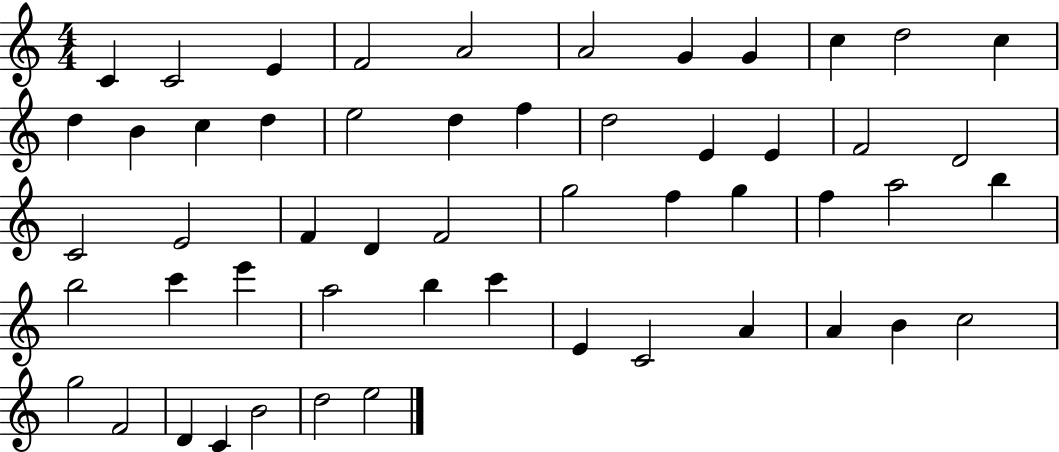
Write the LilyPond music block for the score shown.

{
  \clef treble
  \numericTimeSignature
  \time 4/4
  \key c \major
  c'4 c'2 e'4 | f'2 a'2 | a'2 g'4 g'4 | c''4 d''2 c''4 | \break d''4 b'4 c''4 d''4 | e''2 d''4 f''4 | d''2 e'4 e'4 | f'2 d'2 | \break c'2 e'2 | f'4 d'4 f'2 | g''2 f''4 g''4 | f''4 a''2 b''4 | \break b''2 c'''4 e'''4 | a''2 b''4 c'''4 | e'4 c'2 a'4 | a'4 b'4 c''2 | \break g''2 f'2 | d'4 c'4 b'2 | d''2 e''2 | \bar "|."
}